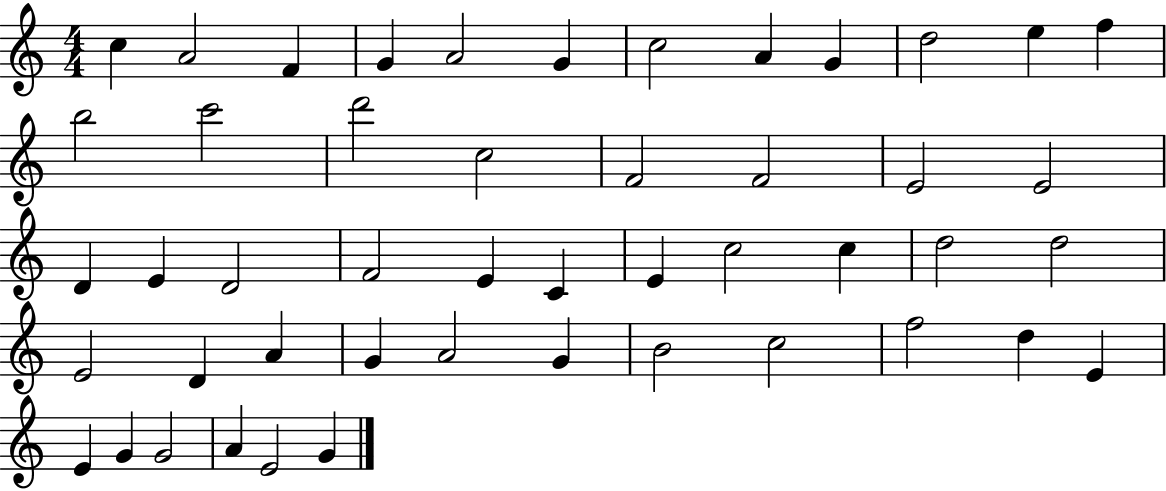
{
  \clef treble
  \numericTimeSignature
  \time 4/4
  \key c \major
  c''4 a'2 f'4 | g'4 a'2 g'4 | c''2 a'4 g'4 | d''2 e''4 f''4 | \break b''2 c'''2 | d'''2 c''2 | f'2 f'2 | e'2 e'2 | \break d'4 e'4 d'2 | f'2 e'4 c'4 | e'4 c''2 c''4 | d''2 d''2 | \break e'2 d'4 a'4 | g'4 a'2 g'4 | b'2 c''2 | f''2 d''4 e'4 | \break e'4 g'4 g'2 | a'4 e'2 g'4 | \bar "|."
}